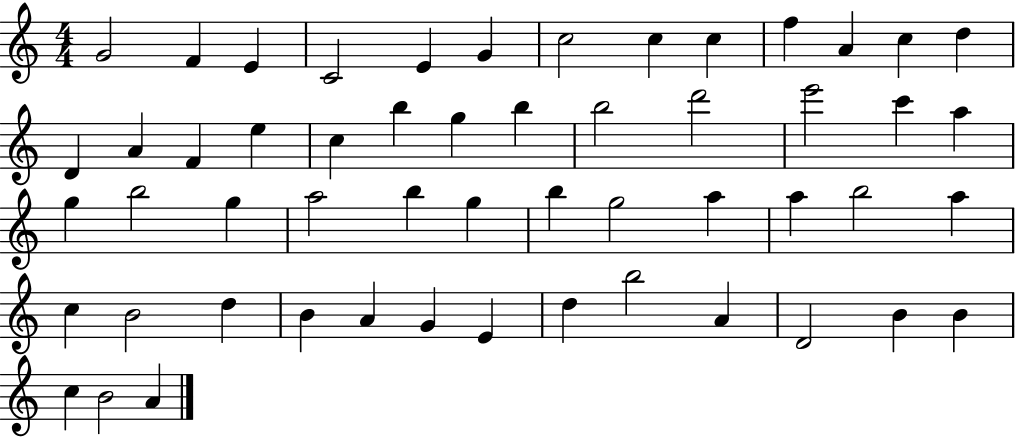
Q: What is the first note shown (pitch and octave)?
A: G4